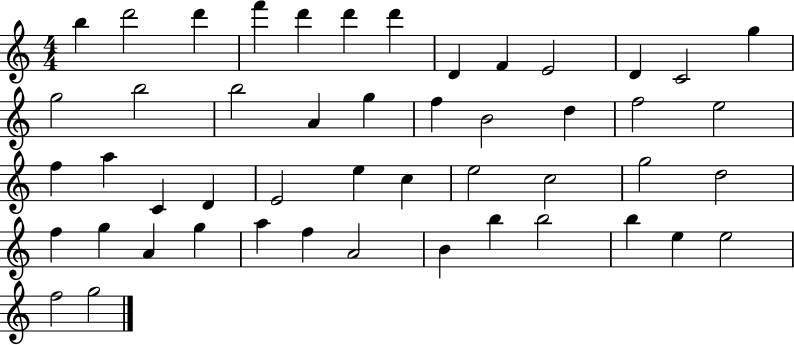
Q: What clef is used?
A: treble